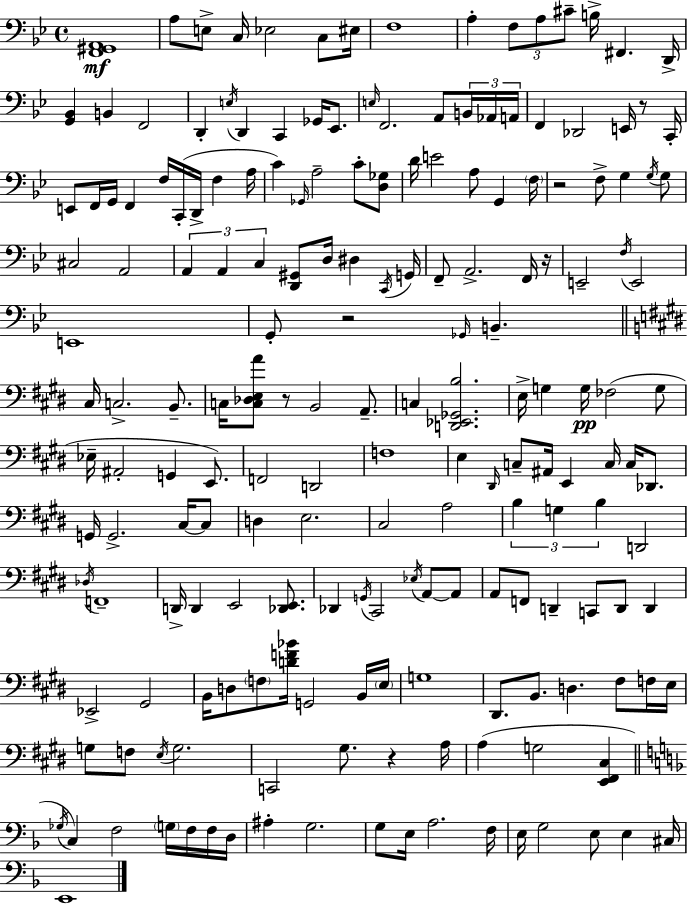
{
  \clef bass
  \time 4/4
  \defaultTimeSignature
  \key g \minor
  <f, gis, a,>1\mf | a8 e8-> c16 ees2 c8 eis16 | f1 | a4-. \tuplet 3/2 { f8 a8 cis'8-- } b16-> fis,4. d,16-> | \break <g, bes,>4 b,4 f,2 | d,4-. \acciaccatura { e16 } d,4 c,4 ges,16 ees,8. | \grace { e16 } f,2. a,8 \tuplet 3/2 { b,16 aes,16 a,16 } | f,4 des,2 e,16 r8 c,16-. | \break e,8 f,16 g,16 f,4 f16 c,16-.( d,16-> f4 a16 | c'4) \grace { ges,16 } a2-- c'8-. <d ges>8 | d'16 e'2 a8 g,4 \parenthesize f16 | r2 f8-> g4 \acciaccatura { g16 } g8 | \break cis2 a,2 | \tuplet 3/2 { a,4 a,4 c4 } <d, gis,>8 d16 dis4 \acciaccatura { c,16 } g,16 | f,8-- a,2.-> f,16 r16 | e,2-- \acciaccatura { f16 } e,2 | \break e,1 | g,8-. r2 \grace { ges,16 } b,4.-- | \bar "||" \break \key e \major cis16 c2.-> b,8.-- | c16 <c des e a'>8 r8 b,2 a,8.-- | c4 <d, ees, ges, b>2. | e16-> g4 g16\pp fes2( g8 | \break ees16-- ais,2-. g,4 e,8.) | f,2 d,2 | f1 | e4 \grace { dis,16 } c8-- ais,16 e,4 c16 c16 des,8. | \break g,16 g,2.-> cis16~ cis8 | d4 e2. | cis2 a2 | \tuplet 3/2 { b4 g4 b4 } d,2 | \break \acciaccatura { des16 } f,1-- | d,16-> d,4 e,2 <des, e,>8. | des,4 \acciaccatura { g,16 } cis,2 \acciaccatura { ees16 } a,8~ a,8 | a,8 f,8 d,4-- c,8 d,8 d,4 | \break ees,2-> gis,2 | b,16 d8 \parenthesize f8 <d' f' bes'>16 g,2 b,16 \parenthesize e16 | g1 | dis,8. b,8. d4. fis8 f16 e16 | \break g8 f8 \acciaccatura { e16 } g2. | c,2 gis8. r4 a16 | a4( g2 <e, fis, cis>4 | \bar "||" \break \key d \minor \acciaccatura { ges16 }) c4 f2 \parenthesize g16 f16 f16 d16 | ais4-. g2. | g8 e16 a2. f16 | e16 g2 e8 e4 cis16 | \break e,1 | \bar "|."
}